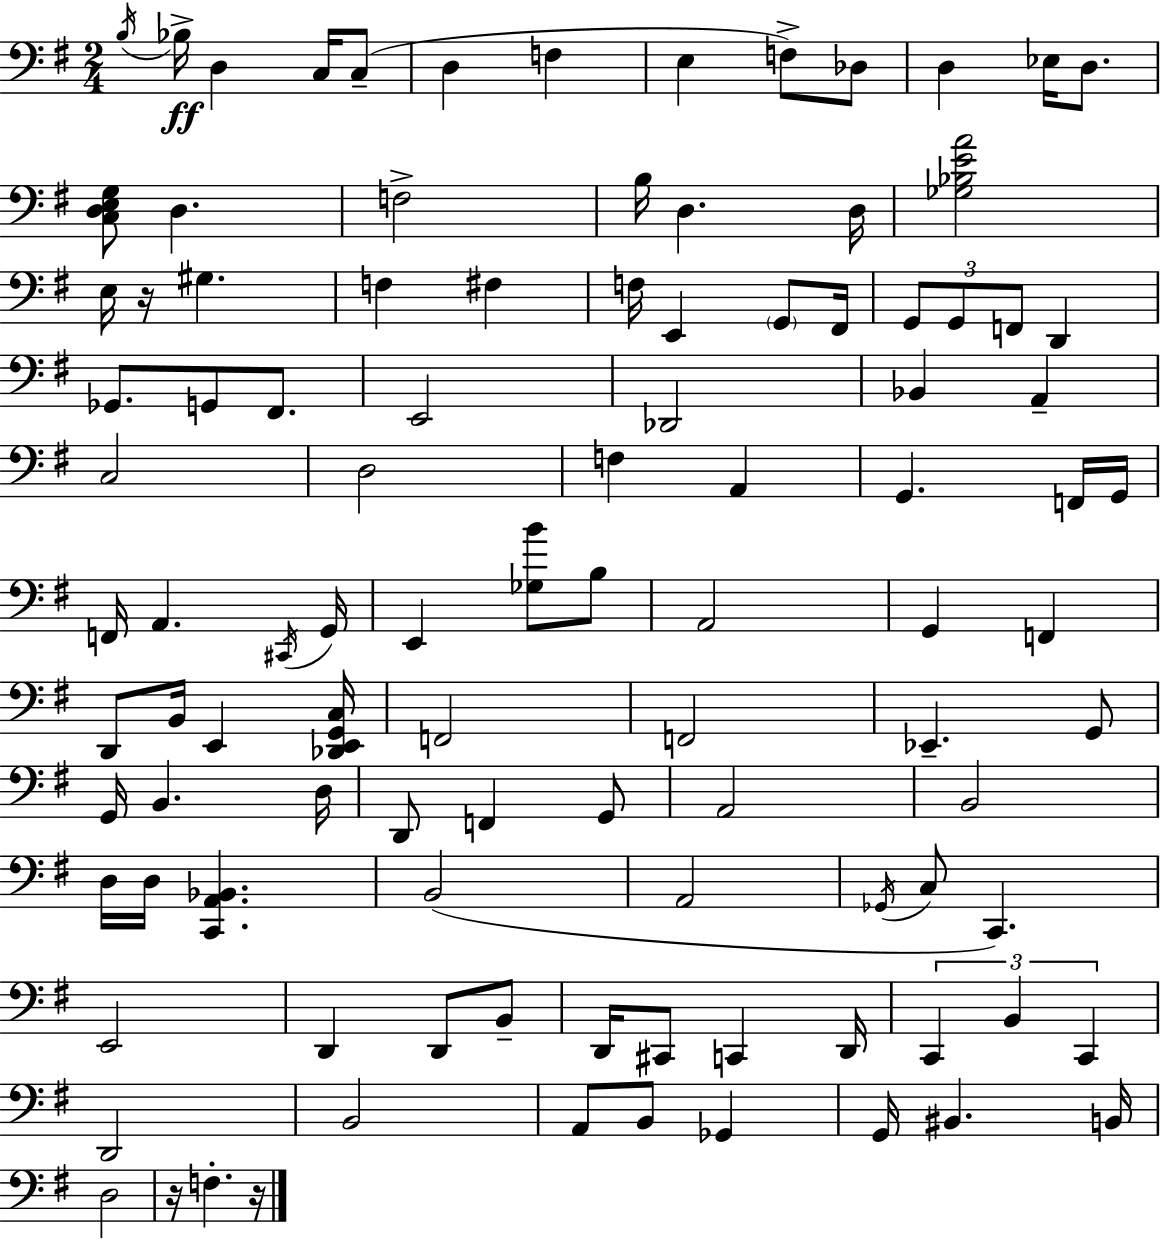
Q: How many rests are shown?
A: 3